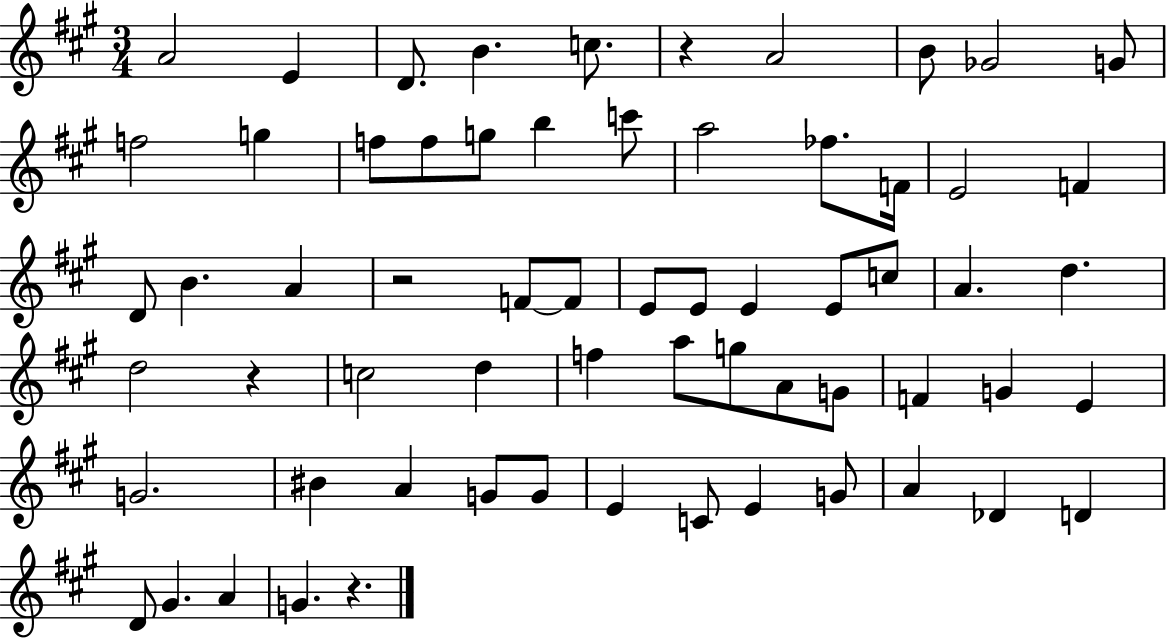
A4/h E4/q D4/e. B4/q. C5/e. R/q A4/h B4/e Gb4/h G4/e F5/h G5/q F5/e F5/e G5/e B5/q C6/e A5/h Fb5/e. F4/s E4/h F4/q D4/e B4/q. A4/q R/h F4/e F4/e E4/e E4/e E4/q E4/e C5/e A4/q. D5/q. D5/h R/q C5/h D5/q F5/q A5/e G5/e A4/e G4/e F4/q G4/q E4/q G4/h. B#4/q A4/q G4/e G4/e E4/q C4/e E4/q G4/e A4/q Db4/q D4/q D4/e G#4/q. A4/q G4/q. R/q.